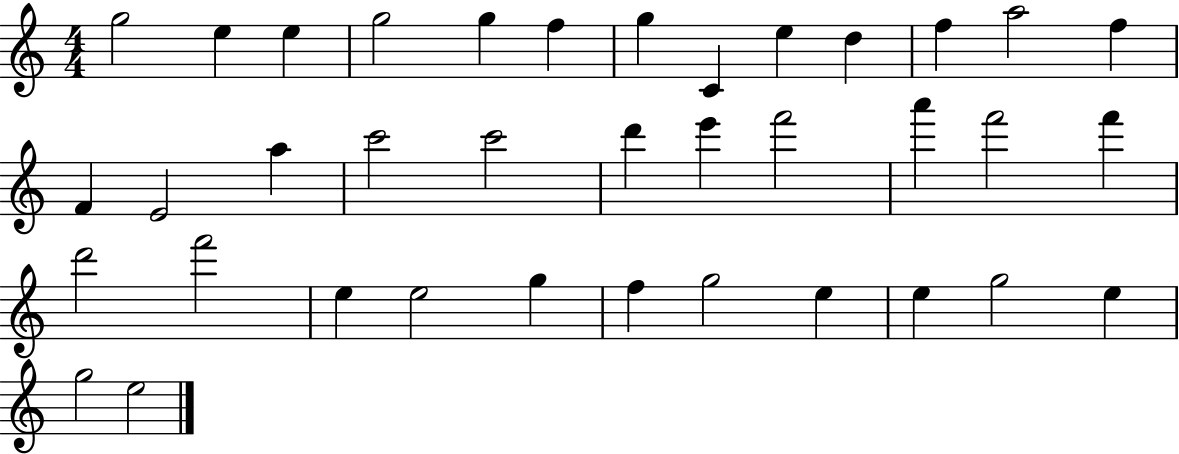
G5/h E5/q E5/q G5/h G5/q F5/q G5/q C4/q E5/q D5/q F5/q A5/h F5/q F4/q E4/h A5/q C6/h C6/h D6/q E6/q F6/h A6/q F6/h F6/q D6/h F6/h E5/q E5/h G5/q F5/q G5/h E5/q E5/q G5/h E5/q G5/h E5/h